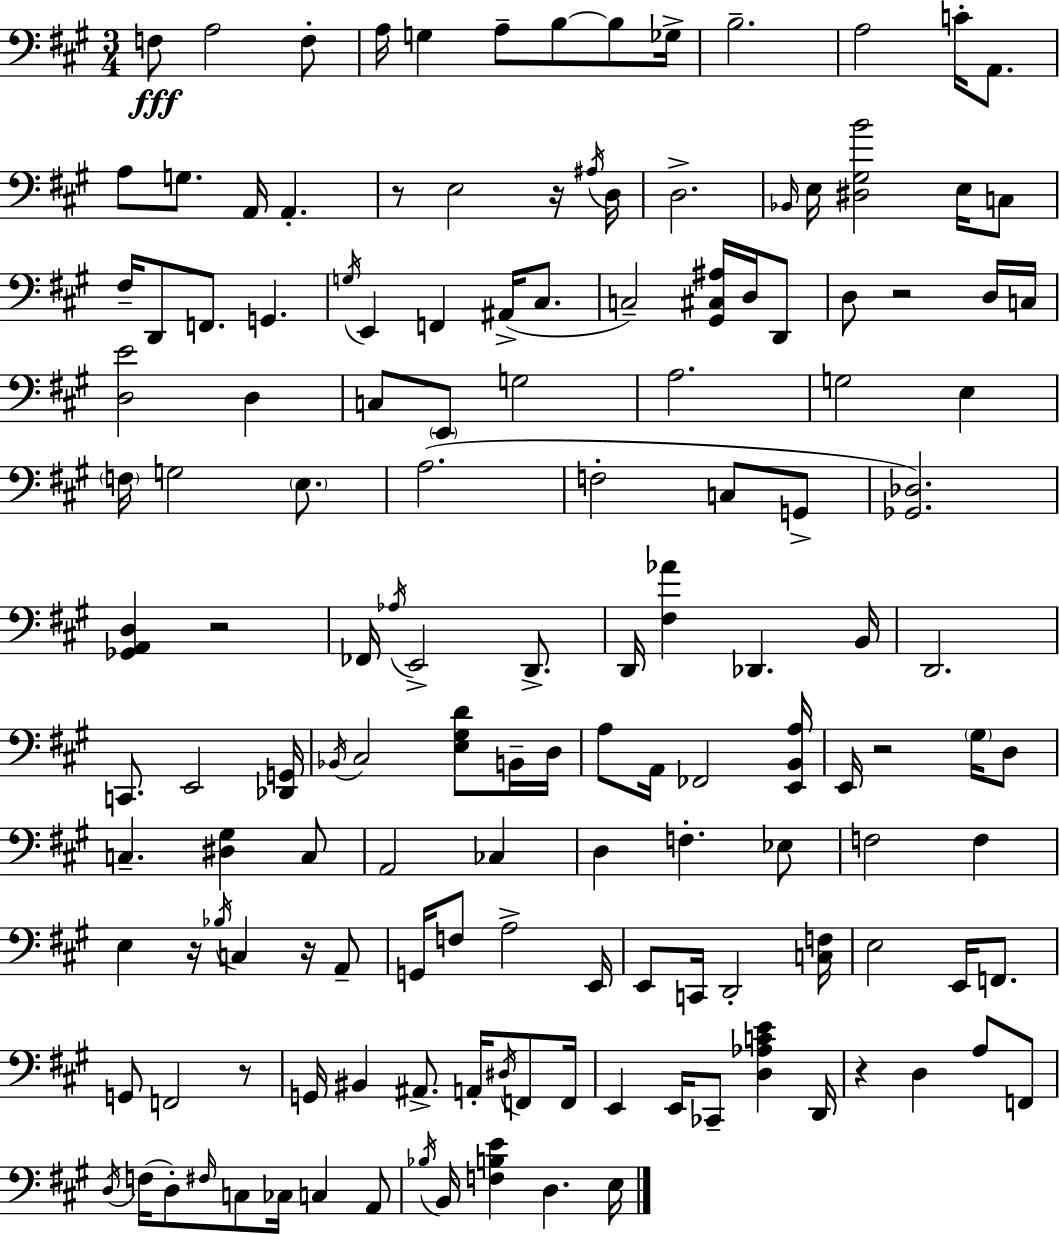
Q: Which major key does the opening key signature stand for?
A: A major